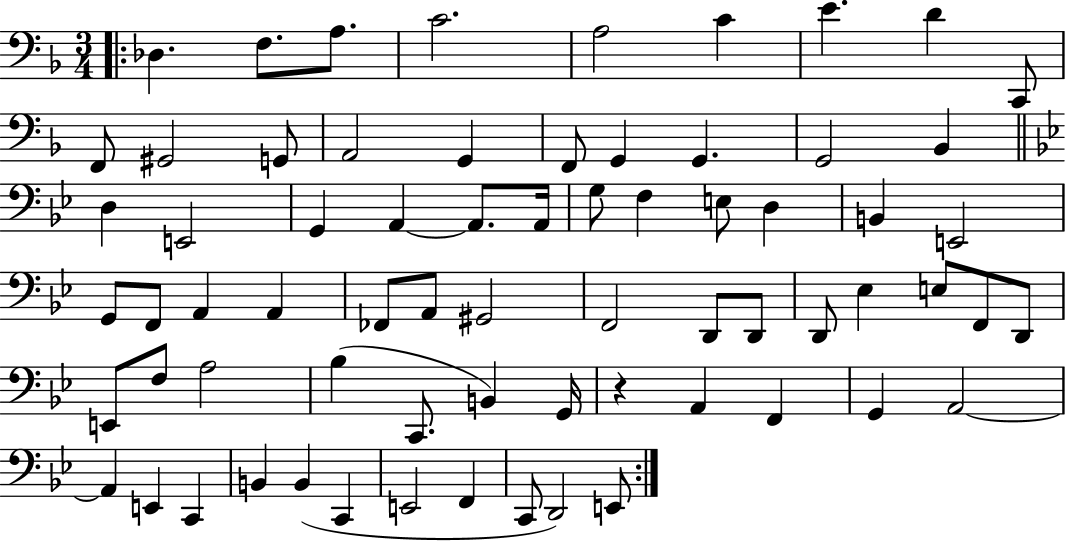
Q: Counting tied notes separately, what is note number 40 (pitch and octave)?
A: D2